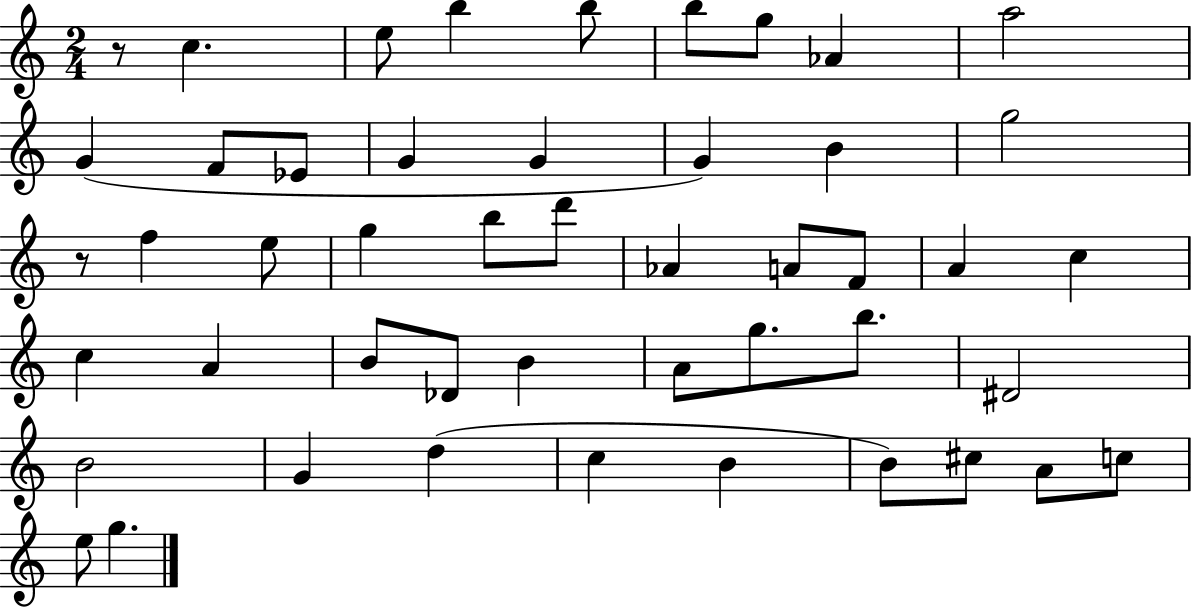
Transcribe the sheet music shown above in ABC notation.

X:1
T:
M:2/4
L:1/8
K:C
z c3 | e b2 b | b g _A2 | a4 |
(G2 F _E | G2 G2 | G2) B2 | g4 |
z f2 e | g2 b d' | _A2 =A F | A2 c2 |
c2 A2 | B _D B2 | A g3/2 b3/2 | ^D4 |
B4 | G2 (d2 | c2 B2 | B) ^c A =c |
e g3 |]